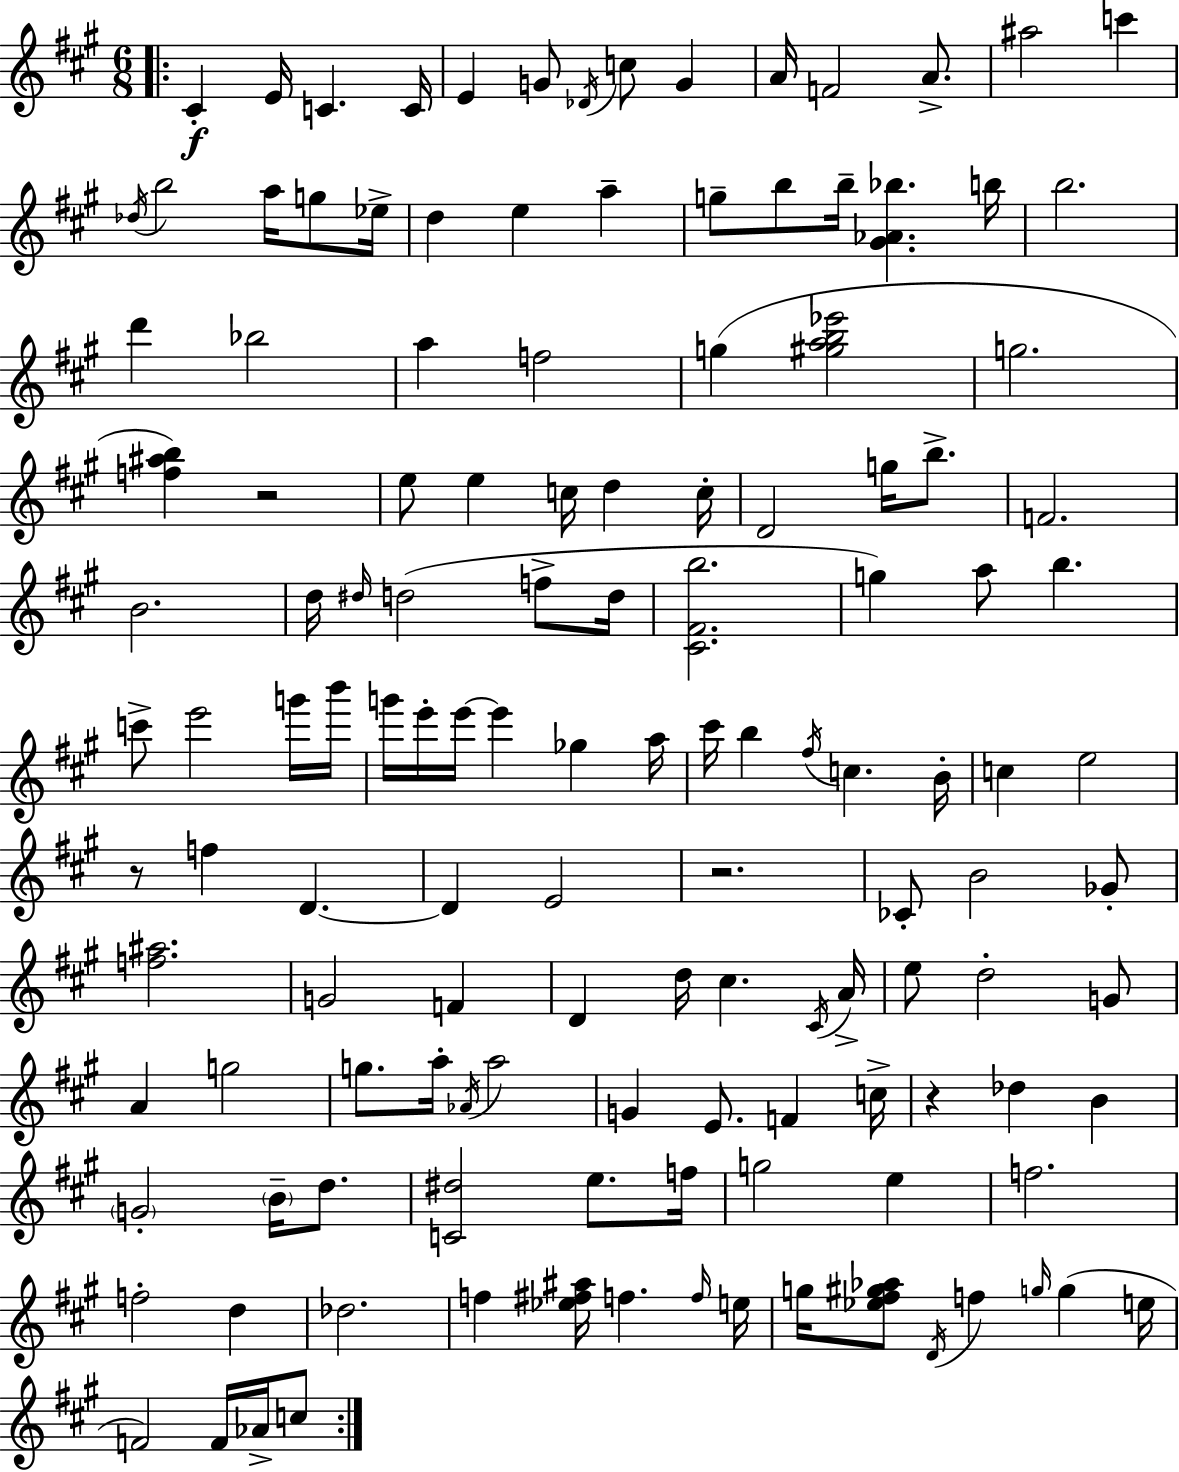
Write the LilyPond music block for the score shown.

{
  \clef treble
  \numericTimeSignature
  \time 6/8
  \key a \major
  \repeat volta 2 { \bar ".|:" cis'4-.\f e'16 c'4. c'16 | e'4 g'8 \acciaccatura { des'16 } c''8 g'4 | a'16 f'2 a'8.-> | ais''2 c'''4 | \break \acciaccatura { des''16 } b''2 a''16 g''8 ees''16-> | d''4 e''4 a''4-- | g''8-- b''8 b''16-- <gis' aes' bes''>4. b''16 | b''2. | \break d'''4 bes''2 | a''4 f''2 | g''4( <gis'' a'' b'' ees'''>2 | g''2. | \break <f'' ais'' b''>4) r2 | e''8 e''4 c''16 d''4 c''16-. | d'2 g''16 b''8.-> | f'2. | \break b'2. | d''16 \grace { dis''16 } d''2( f''8-> d''16 | <cis' fis' b''>2. | g''4) a''8 b''4. | \break c'''8-> e'''2 g'''16 b'''16 | g'''16 e'''16-. e'''16~ e'''4 ges''4 a''16 | cis'''16 b''4 \acciaccatura { fis''16 } c''4. b'16-. | c''4 e''2 | \break r8 f''4 d'4.~ | d'4 e'2 | r2. | ces'8-. b'2 ges'8-. | \break <f'' ais''>2. | g'2 f'4 | d'4 d''16 cis''4. \acciaccatura { cis'16 } a'16-> | e''8 d''2-. g'8 | \break a'4 g''2 | g''8. a''16-. \acciaccatura { aes'16 } a''2 | g'4 e'8. f'4 c''16-> | r4 des''4 b'4 | \break \parenthesize g'2-. \parenthesize b'16-- d''8. | <c' dis''>2 e''8. f''16 | g''2 e''4 | f''2. | \break f''2-. d''4 | des''2. | f''4 <ees'' fis'' ais''>16 f''4. \grace { f''16 } e''16 | g''16 <ees'' fis'' gis'' aes''>8 \acciaccatura { d'16 } f''4 \grace { g''16 } g''4( e''16 | \break f'2) f'16 aes'16-> c''8 | }
}